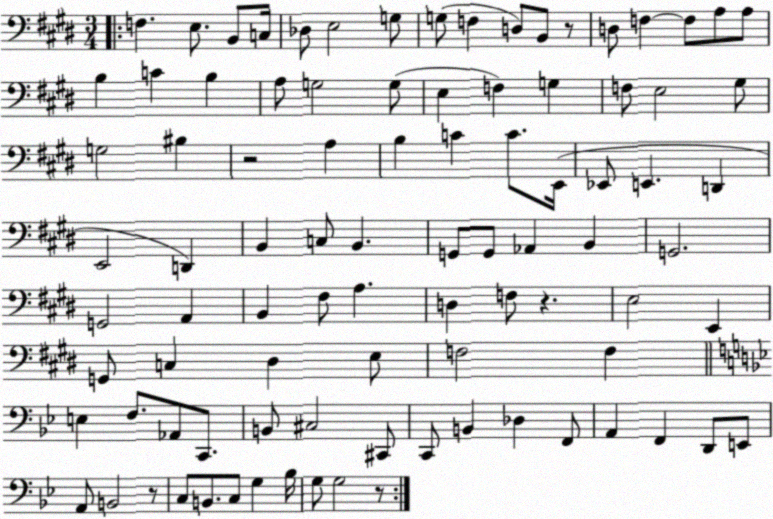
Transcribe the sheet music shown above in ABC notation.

X:1
T:
M:3/4
L:1/8
K:E clef=bass
|: =F,3 E,3/2 B,, =C,/2 | _D, E,4 =G, | (=G, =F,2 =D,) B,, z | =D, =F,2- =F, A, A, |
B,2 =C2 B,2 | A, =G,4 (=G, | E,2 =F,2) =G,2 | =F, E,4 G, |
=G,4 ^B,2 | z4 A,2 | B,2 =C2 =C3/2 (E,,/2 | _E,, =E,,3 =D,,2 |
E,,4 =D,,2) | B,,2 =C, B,,3 | =G,, =G,, _A,,2 B,,2 | =G,,6 |
=G,,4 A,,2 | B,,2 F, A,3 | =D,2 =F, z3 | E,4 E,,2 |
=G,, =C,2 D,2 E, | =F,4 =F,2 ||
K:Gm clef=bass
=E,2 F,3/2 _A,, C,,3/2 | =B,, ^C,4 ^C,, | C,, =B,,2 _D,2 F,, | A,,2 F,,2 D,, =E,, |
A,, =B,,4 z | C, =B,,3/2 C, G,2 _B,/2 | G, G,4 z :|